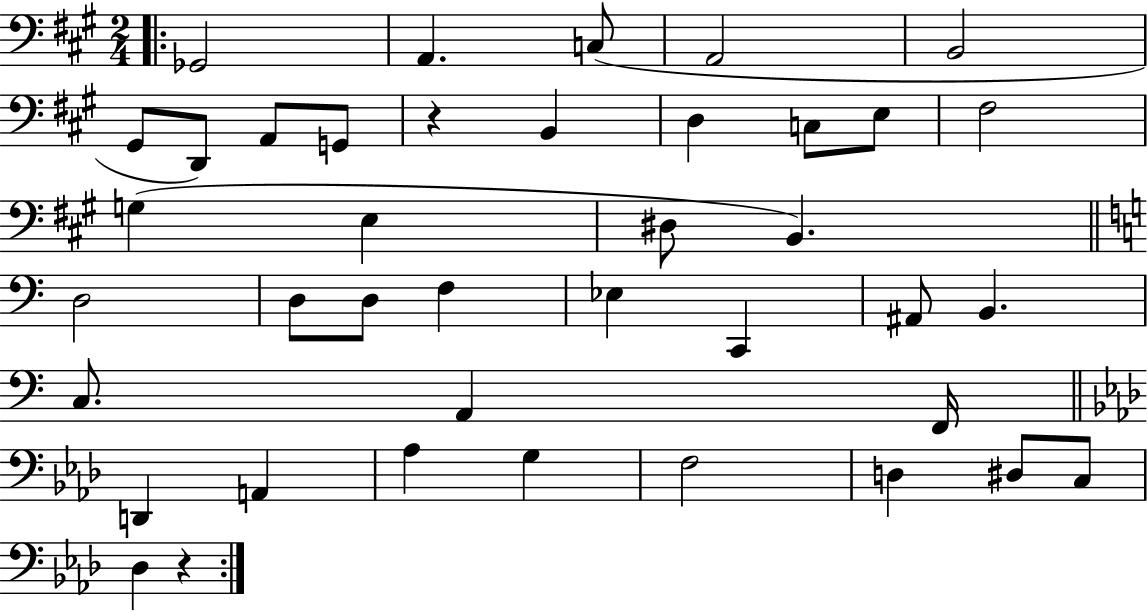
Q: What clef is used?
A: bass